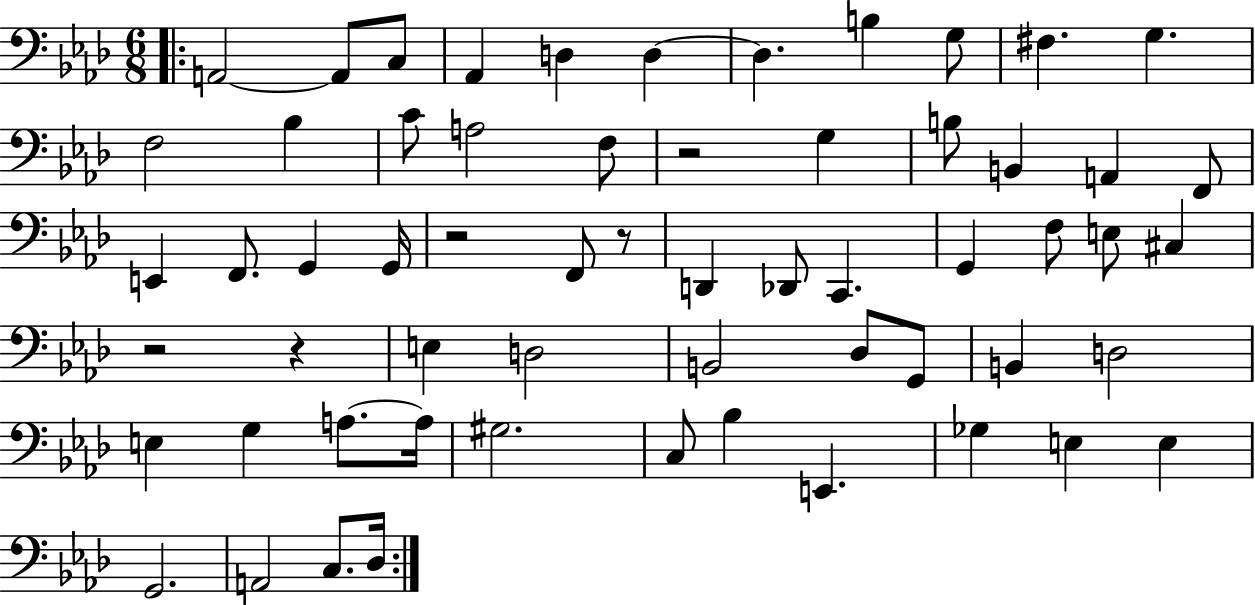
{
  \clef bass
  \numericTimeSignature
  \time 6/8
  \key aes \major
  \repeat volta 2 { \bar ".|:" a,2~ a,8 c8 | aes,4 d4 d4~ | d4. b4 g8 | fis4. g4. | \break f2 bes4 | c'8 a2 f8 | r2 g4 | b8 b,4 a,4 f,8 | \break e,4 f,8. g,4 g,16 | r2 f,8 r8 | d,4 des,8 c,4. | g,4 f8 e8 cis4 | \break r2 r4 | e4 d2 | b,2 des8 g,8 | b,4 d2 | \break e4 g4 a8.~ a16 | gis2. | c8 bes4 e,4. | ges4 e4 e4 | \break g,2. | a,2 c8. des16 | }
}